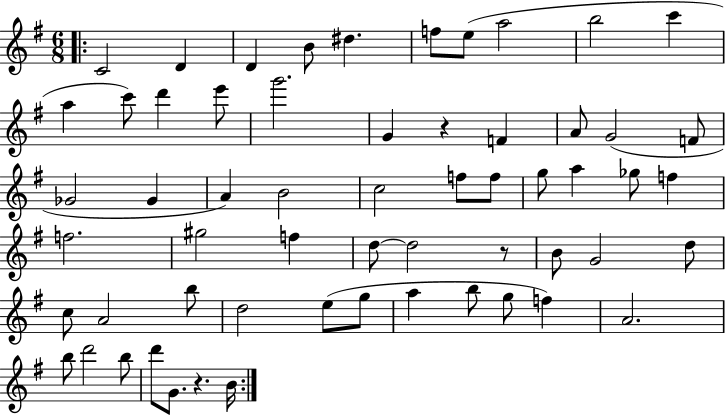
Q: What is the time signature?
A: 6/8